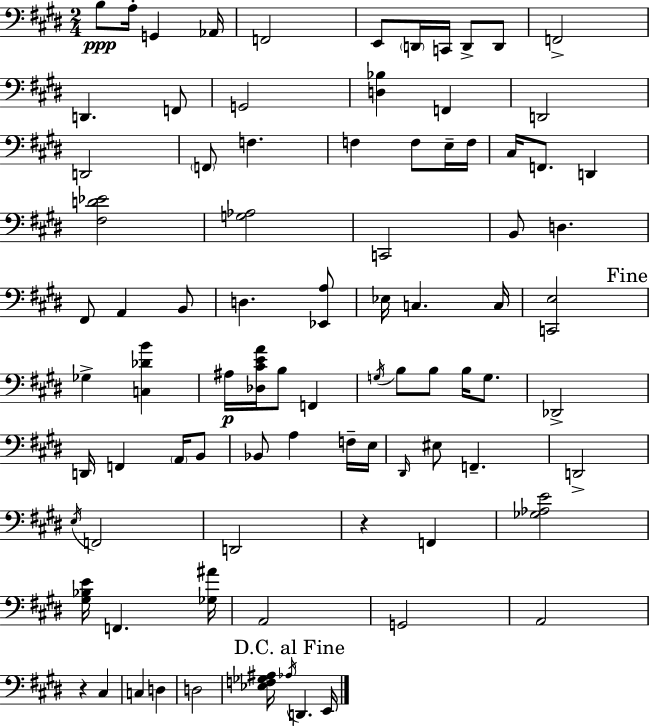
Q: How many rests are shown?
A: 2